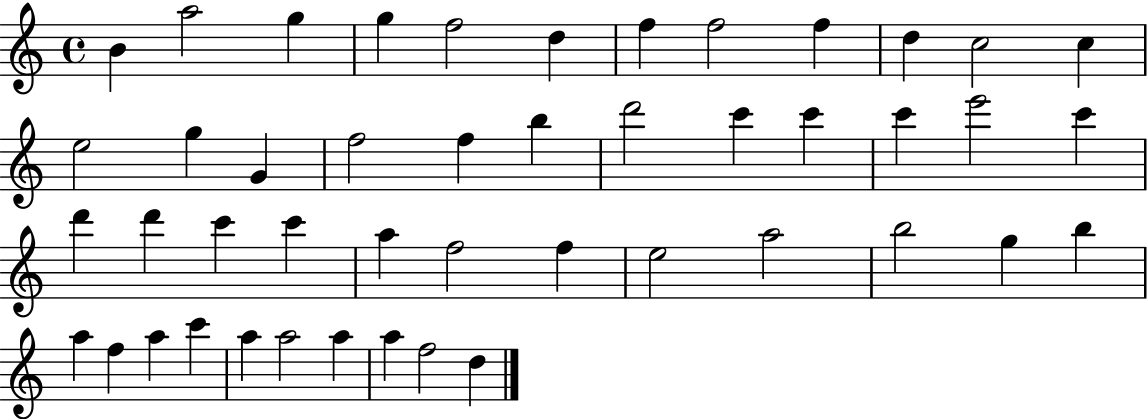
B4/q A5/h G5/q G5/q F5/h D5/q F5/q F5/h F5/q D5/q C5/h C5/q E5/h G5/q G4/q F5/h F5/q B5/q D6/h C6/q C6/q C6/q E6/h C6/q D6/q D6/q C6/q C6/q A5/q F5/h F5/q E5/h A5/h B5/h G5/q B5/q A5/q F5/q A5/q C6/q A5/q A5/h A5/q A5/q F5/h D5/q